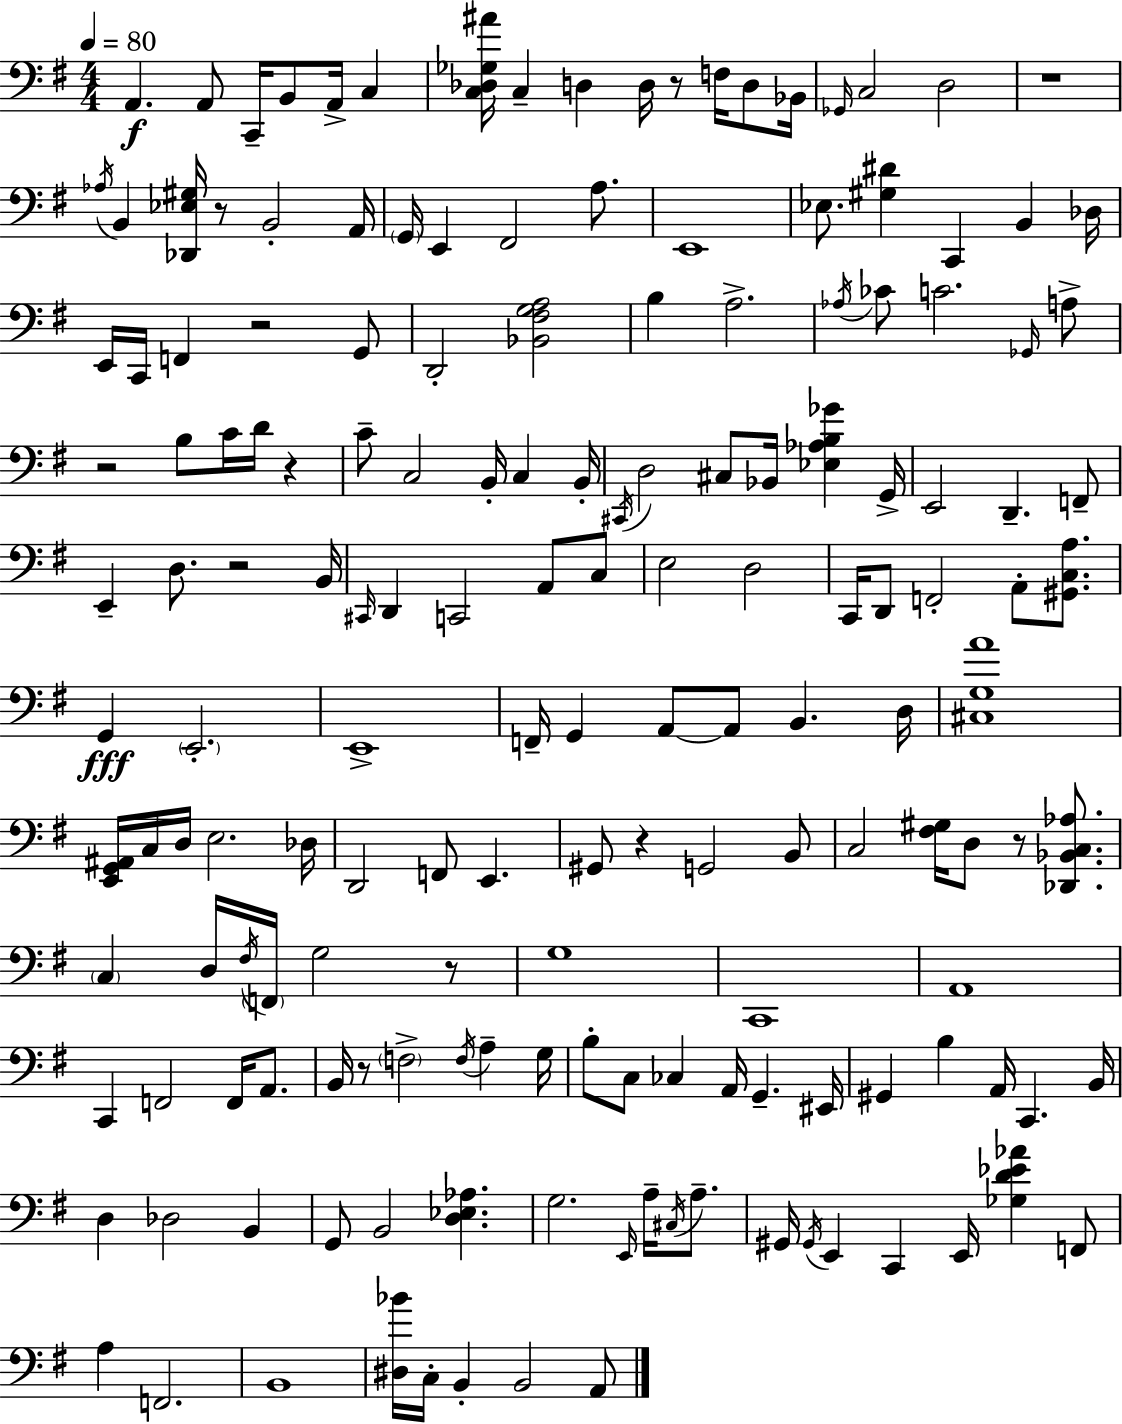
X:1
T:
M:4/4
L:1/8
Q:1/4=80
K:G clef=bass
!f!A,,3 A,, !tenuto!C,,/2 B,, !accent!A,,/2 C,2 | [C,_D,_G,^A]/2 !tenuto!C,2 =D,2 =D,/2 z =F,/2 =D, _B,,/2 | {_G,,/2} C,4 D,4 | z8 |
{/_A,/2} B,,2 [_D,,_E,^G,]/2 z .B,,4 =A,,/2 | G,,/2 E,,2 F,,4 A,3/2 | E,,8 | _E,3/2 [^G,^D]2 C,,2 B,,2 _D,/2 |
E,,/2 C,,/2 =F,,2 z4 G,, | .D,,4 [_B,,F,G,A,]4 | B,2 !accent!A,6 | {/_A,/2} _C =C6 {_G,,/2} !accent!=A, |
z4 B, C/2 D/2 z2 | !tenuto!C C,4 .B,,/2 C,2 .B,,/2 | {/^C,,/2} D,4 ^C, _B,,/2 [_E,_A,=B,_G]2 !accent!=G,,/2 | E,,4 !tenuto!D,,3 !tenuto!=F,, |
!tenuto!E,,2 D,3/2 z4 B,,/2 | {^C,,/2} D,,2 =C,,4 A,, =C, | E,4 D,4 | C,,/2 D,, .=F,,4 .A,, [^G,,C,A,]3/2 |
!fff!G,,2 .E,,6 | !accent!E,,8 | !tenuto!=F,,/2 G,,2 A,,- A,, B,,3 D,/2 | [^C,G,A]8 |
[E,,G,,^A,,]/2 C,/2 D,/2 E,6 _D,/2 | D,,4 =F,, E,,3 | ^G,, z2 =G,,4 B,, | C,4 [F,^G,]/2 D, z [_D,,_B,,C,_A,]3/2 |
C,2 D,/2 {/F,/2} =F,,/2 G,4 z | G,8 | C,,8 | A,,8 |
C,,2 =F,,4 =F,,/2 A,,3/2 | B,,/2 z !accent!=F,4 {/=F,/2} !tenuto!A,2 G,/2 | .B, C, _C,2 A,,/2 !tenuto!G,,3 ^E,,/2 | ^G,,2 B,2 A,,/2 C,,3 B,,/2 |
D,2 _D,4 B,,2 | G,, B,,4 [D,_E,_A,]3 | G,6 {E,,/2} !tenuto!A,/2 {/^C,/2} !tenuto!A,3/2 | ^G,,/2 {/^G,,/2} E,,2 C,,2 E,,/2 [_G,D_E_A]2 =F,, |
A,2 =F,,6 | B,,8 | [^D,_B]/2 .C,/2 .=B,,2 =B,,4 A,, |]